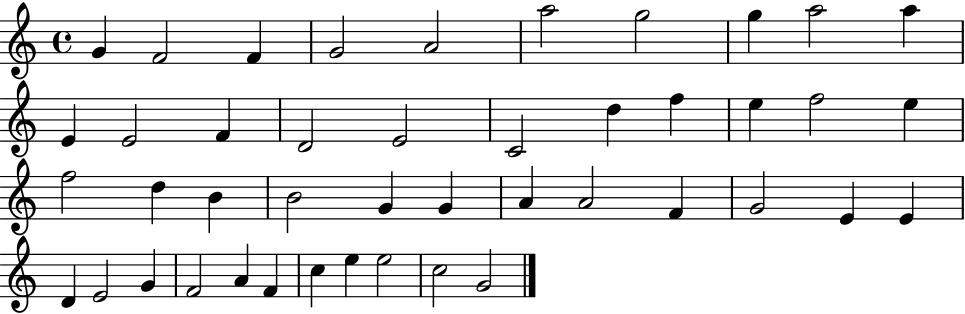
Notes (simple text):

G4/q F4/h F4/q G4/h A4/h A5/h G5/h G5/q A5/h A5/q E4/q E4/h F4/q D4/h E4/h C4/h D5/q F5/q E5/q F5/h E5/q F5/h D5/q B4/q B4/h G4/q G4/q A4/q A4/h F4/q G4/h E4/q E4/q D4/q E4/h G4/q F4/h A4/q F4/q C5/q E5/q E5/h C5/h G4/h